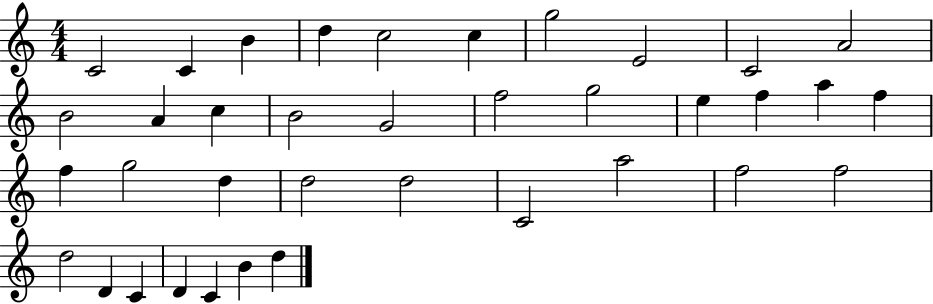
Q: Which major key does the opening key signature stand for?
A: C major